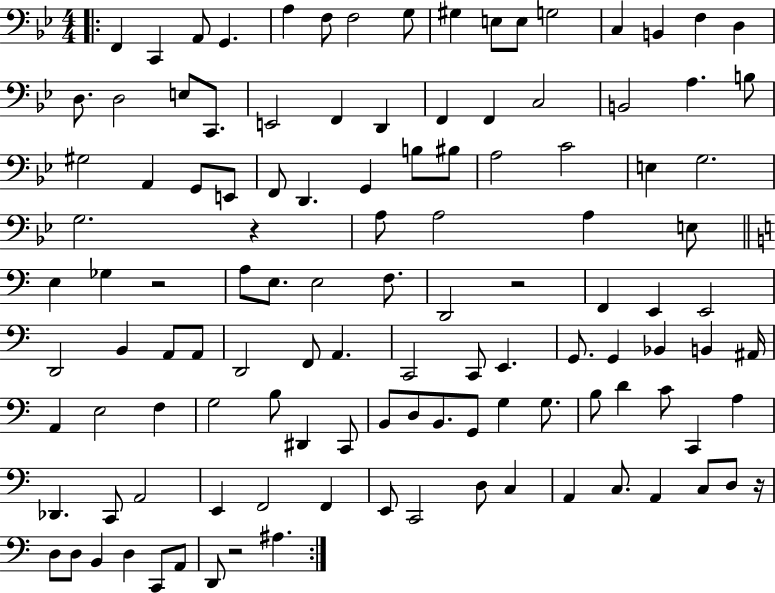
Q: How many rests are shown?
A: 5